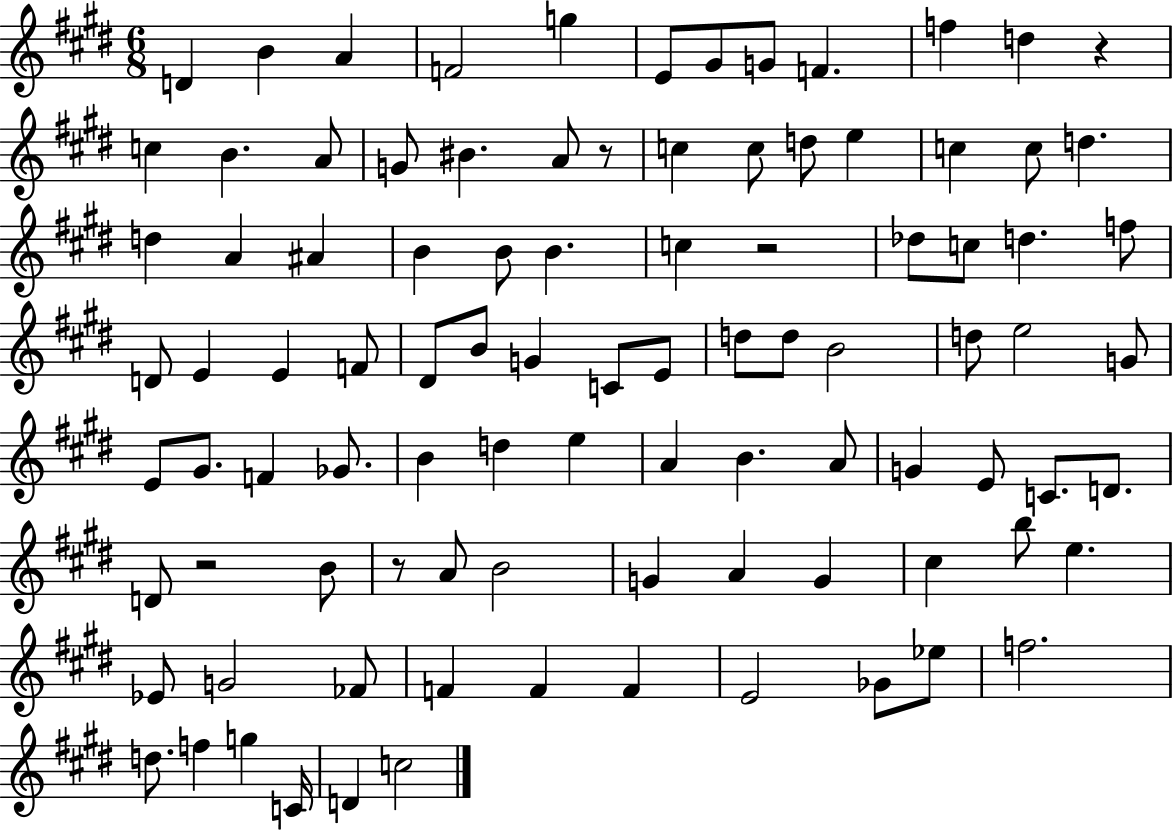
X:1
T:
M:6/8
L:1/8
K:E
=D2 B2 A2 | =F4 =g2 | E G =G =F3 | =f2 =d2 z2 |
=c2 B3 A | =G ^B3 A z | =c2 =c =d e2 | =c2 =c =d3 |
=d2 A2 ^A2 | B2 B B3 | =c2 z4 | _d =c =d3 =f |
=D E2 E2 =F | D B =G2 =C E | =d =d B4 | =d e4 =G |
E G3/2 =F2 _G3/2 | B2 =d2 e2 | A2 B3 A | =G2 E =C3/2 =D3/2 |
=D z4 B | z A B4 | =G2 A2 =G2 | c2 b e3 |
_E =G4 _F | =F2 =F2 =F2 | E4 _G _e | =f6 |
=d3/2 =f2 =g2 =C/2 | =D2 =c4 |]